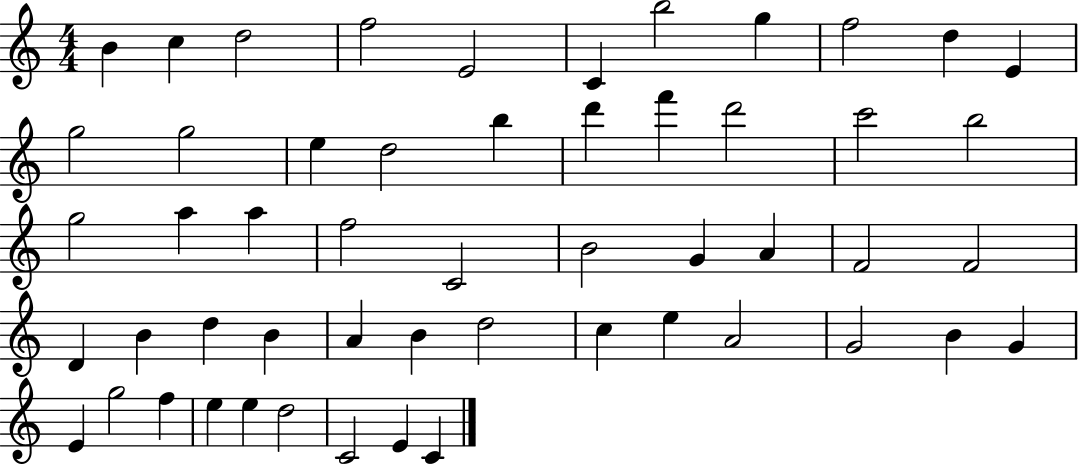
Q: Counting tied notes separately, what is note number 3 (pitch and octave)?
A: D5